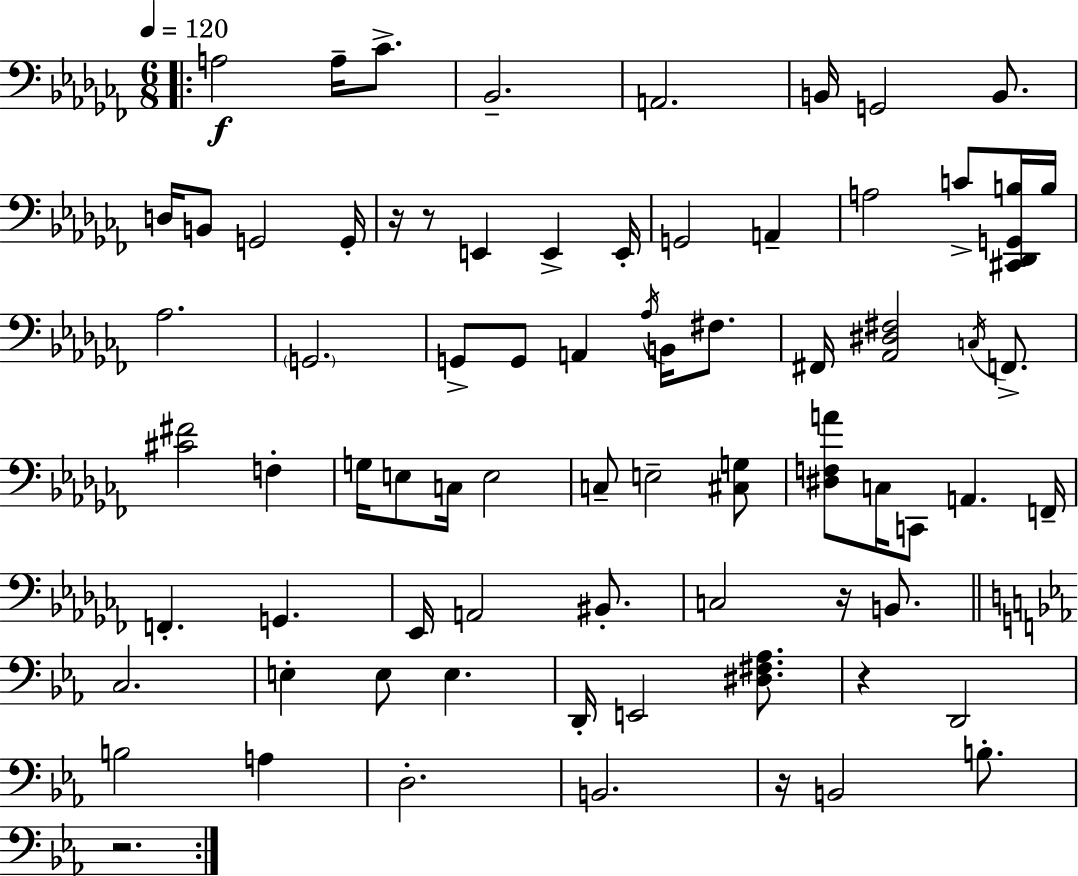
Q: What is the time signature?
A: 6/8